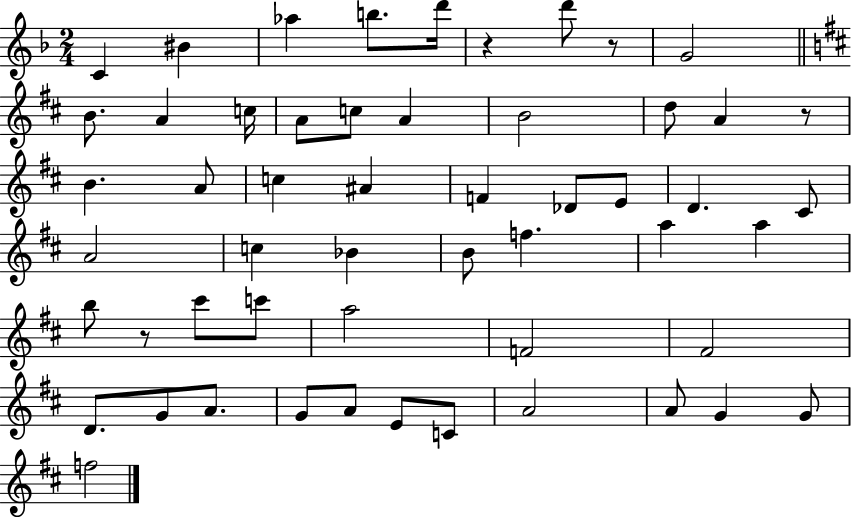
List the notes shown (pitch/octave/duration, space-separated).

C4/q B#4/q Ab5/q B5/e. D6/s R/q D6/e R/e G4/h B4/e. A4/q C5/s A4/e C5/e A4/q B4/h D5/e A4/q R/e B4/q. A4/e C5/q A#4/q F4/q Db4/e E4/e D4/q. C#4/e A4/h C5/q Bb4/q B4/e F5/q. A5/q A5/q B5/e R/e C#6/e C6/e A5/h F4/h F#4/h D4/e. G4/e A4/e. G4/e A4/e E4/e C4/e A4/h A4/e G4/q G4/e F5/h